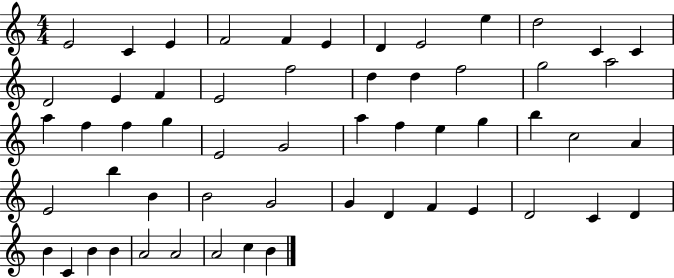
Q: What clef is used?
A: treble